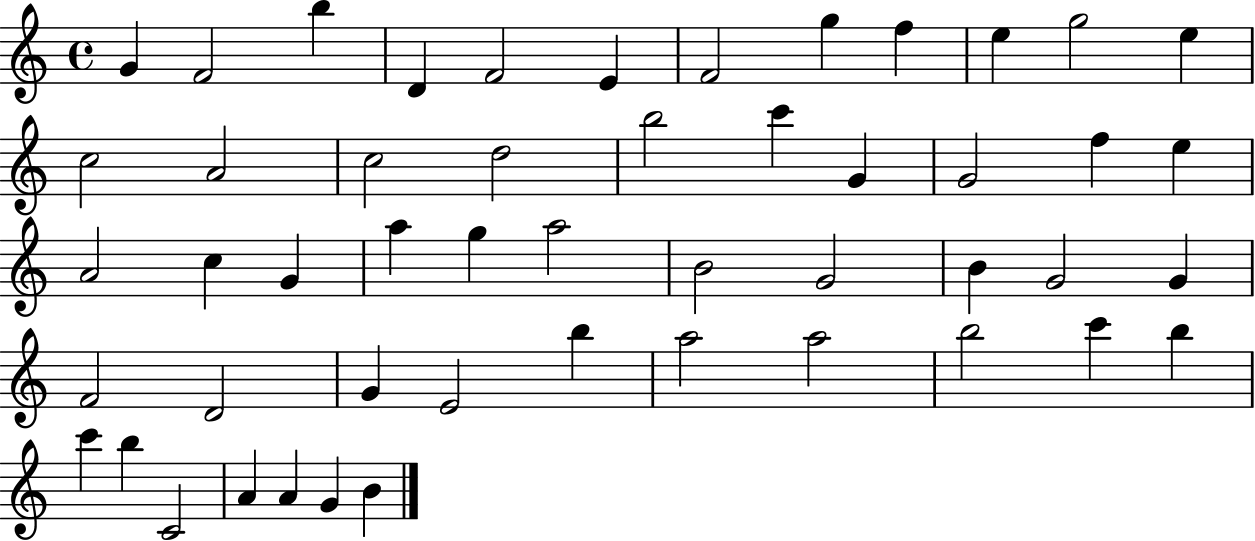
{
  \clef treble
  \time 4/4
  \defaultTimeSignature
  \key c \major
  g'4 f'2 b''4 | d'4 f'2 e'4 | f'2 g''4 f''4 | e''4 g''2 e''4 | \break c''2 a'2 | c''2 d''2 | b''2 c'''4 g'4 | g'2 f''4 e''4 | \break a'2 c''4 g'4 | a''4 g''4 a''2 | b'2 g'2 | b'4 g'2 g'4 | \break f'2 d'2 | g'4 e'2 b''4 | a''2 a''2 | b''2 c'''4 b''4 | \break c'''4 b''4 c'2 | a'4 a'4 g'4 b'4 | \bar "|."
}